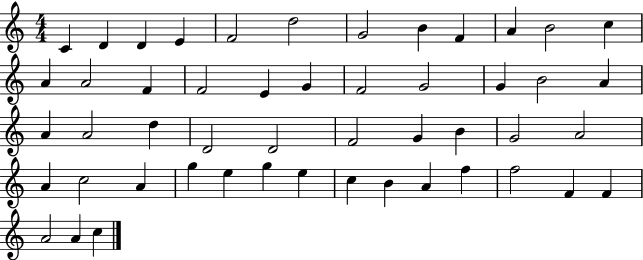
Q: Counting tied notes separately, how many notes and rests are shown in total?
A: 50